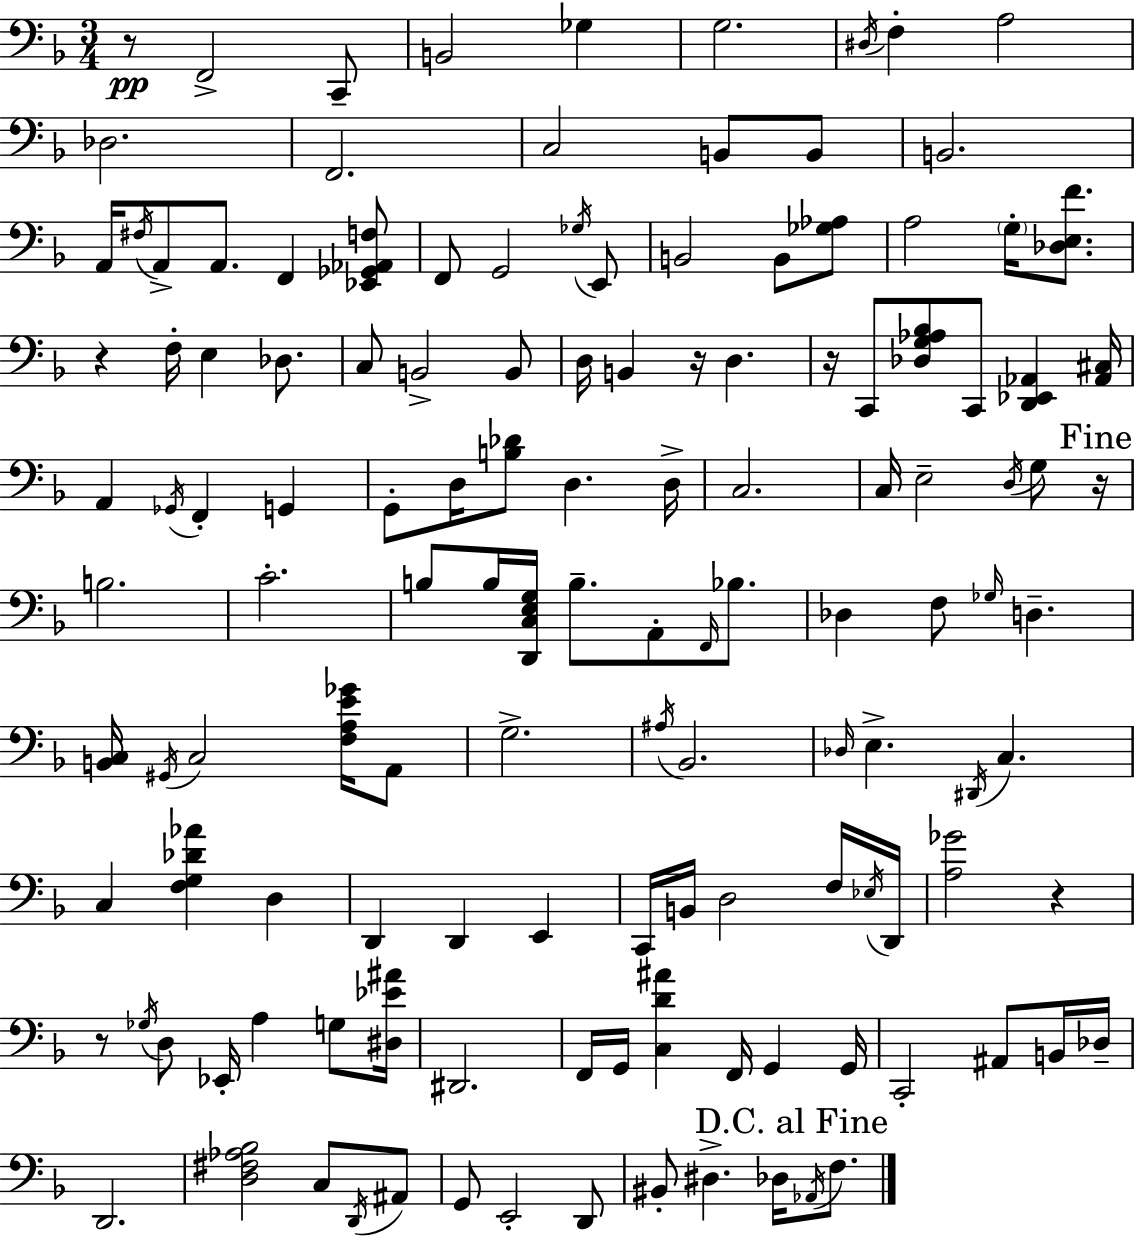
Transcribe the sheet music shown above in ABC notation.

X:1
T:
M:3/4
L:1/8
K:F clef=bass
!pp!z !accent!F,,4 !tenuto!C,, | =B,,4 _G,2 | G,6 | {/^D,/2} .F,2 A,4 |
_D,6 | F,,6 | C,4 =B,, =B,, | =B,,6 |
A,,/2 {/^F,/2} !accent!A,, A,,3/2 =F,,2 [_E,,_G,,_A,,=F,] | F,, G,,4 {/_G,/2} E,, | =B,,4 =B,, [_G,_A,] | A,4 .G,/2 [_D,E,F]3/2 |
z2 .F,/2 E,2 _D,3/2 | C, !accent!=B,,4 =B,, | D,/2 =B,,2 z/2 D,3 | z/2 C,, [_D,G,_A,B,] C,, [=D,,_E,,_A,,]2 [_A,,^C,]/2 |
A,,2 {/_G,,/2} .F,,2 =G,,2 | .G,, D,/2 [=B,_D] =D,3 !accent!=D,/2 | C,6 | C,/2 !tenuto!E,4 {/D,/2} G, z/2 "^Fine"|
=B,6 | .C6 | =B, =B,/2 [D,,C,E,G,]/2 !tenuto!=B,3/2 .A,, {F,,/2} _B,3/2 | _D,2 F, {_G,/2} !tenuto!=D,3 |
[=B,,C,]/2 {/^G,,/2} C,4 [F,A,E_G]/2 A,, | !accent!G,6 | {/^A,/2} B,,6 | {_D,/2} !accent!E,3 {/^D,,/2} C,3 |
C,2 [F,G,_D_A]2 =D,2 | D,,2 D,,2 E,,2 | C,,/2 =B,,/2 D,4 F,/2 {/_E,/2} D,,/2 | [A,_G]4 z2 |
z {/_G,/2} D, ._E,,/2 A,2 =G, [^D,_E^A]/2 | ^D,,6 | F,,/2 G,,/2 [C,D^A]2 F,,/2 G,,2 G,,/2 | .C,,4 ^A,, =B,,/2 !tenuto!_D,/2 |
D,,6 | [D,^F,_A,B,]4 C, {/D,,/2} ^A,, | G,, .E,,4 D,, | .^B,, !accent!^D,3 _D,/2 {/_A,,/2} F,3/2 "^D.C. al Fine"|]